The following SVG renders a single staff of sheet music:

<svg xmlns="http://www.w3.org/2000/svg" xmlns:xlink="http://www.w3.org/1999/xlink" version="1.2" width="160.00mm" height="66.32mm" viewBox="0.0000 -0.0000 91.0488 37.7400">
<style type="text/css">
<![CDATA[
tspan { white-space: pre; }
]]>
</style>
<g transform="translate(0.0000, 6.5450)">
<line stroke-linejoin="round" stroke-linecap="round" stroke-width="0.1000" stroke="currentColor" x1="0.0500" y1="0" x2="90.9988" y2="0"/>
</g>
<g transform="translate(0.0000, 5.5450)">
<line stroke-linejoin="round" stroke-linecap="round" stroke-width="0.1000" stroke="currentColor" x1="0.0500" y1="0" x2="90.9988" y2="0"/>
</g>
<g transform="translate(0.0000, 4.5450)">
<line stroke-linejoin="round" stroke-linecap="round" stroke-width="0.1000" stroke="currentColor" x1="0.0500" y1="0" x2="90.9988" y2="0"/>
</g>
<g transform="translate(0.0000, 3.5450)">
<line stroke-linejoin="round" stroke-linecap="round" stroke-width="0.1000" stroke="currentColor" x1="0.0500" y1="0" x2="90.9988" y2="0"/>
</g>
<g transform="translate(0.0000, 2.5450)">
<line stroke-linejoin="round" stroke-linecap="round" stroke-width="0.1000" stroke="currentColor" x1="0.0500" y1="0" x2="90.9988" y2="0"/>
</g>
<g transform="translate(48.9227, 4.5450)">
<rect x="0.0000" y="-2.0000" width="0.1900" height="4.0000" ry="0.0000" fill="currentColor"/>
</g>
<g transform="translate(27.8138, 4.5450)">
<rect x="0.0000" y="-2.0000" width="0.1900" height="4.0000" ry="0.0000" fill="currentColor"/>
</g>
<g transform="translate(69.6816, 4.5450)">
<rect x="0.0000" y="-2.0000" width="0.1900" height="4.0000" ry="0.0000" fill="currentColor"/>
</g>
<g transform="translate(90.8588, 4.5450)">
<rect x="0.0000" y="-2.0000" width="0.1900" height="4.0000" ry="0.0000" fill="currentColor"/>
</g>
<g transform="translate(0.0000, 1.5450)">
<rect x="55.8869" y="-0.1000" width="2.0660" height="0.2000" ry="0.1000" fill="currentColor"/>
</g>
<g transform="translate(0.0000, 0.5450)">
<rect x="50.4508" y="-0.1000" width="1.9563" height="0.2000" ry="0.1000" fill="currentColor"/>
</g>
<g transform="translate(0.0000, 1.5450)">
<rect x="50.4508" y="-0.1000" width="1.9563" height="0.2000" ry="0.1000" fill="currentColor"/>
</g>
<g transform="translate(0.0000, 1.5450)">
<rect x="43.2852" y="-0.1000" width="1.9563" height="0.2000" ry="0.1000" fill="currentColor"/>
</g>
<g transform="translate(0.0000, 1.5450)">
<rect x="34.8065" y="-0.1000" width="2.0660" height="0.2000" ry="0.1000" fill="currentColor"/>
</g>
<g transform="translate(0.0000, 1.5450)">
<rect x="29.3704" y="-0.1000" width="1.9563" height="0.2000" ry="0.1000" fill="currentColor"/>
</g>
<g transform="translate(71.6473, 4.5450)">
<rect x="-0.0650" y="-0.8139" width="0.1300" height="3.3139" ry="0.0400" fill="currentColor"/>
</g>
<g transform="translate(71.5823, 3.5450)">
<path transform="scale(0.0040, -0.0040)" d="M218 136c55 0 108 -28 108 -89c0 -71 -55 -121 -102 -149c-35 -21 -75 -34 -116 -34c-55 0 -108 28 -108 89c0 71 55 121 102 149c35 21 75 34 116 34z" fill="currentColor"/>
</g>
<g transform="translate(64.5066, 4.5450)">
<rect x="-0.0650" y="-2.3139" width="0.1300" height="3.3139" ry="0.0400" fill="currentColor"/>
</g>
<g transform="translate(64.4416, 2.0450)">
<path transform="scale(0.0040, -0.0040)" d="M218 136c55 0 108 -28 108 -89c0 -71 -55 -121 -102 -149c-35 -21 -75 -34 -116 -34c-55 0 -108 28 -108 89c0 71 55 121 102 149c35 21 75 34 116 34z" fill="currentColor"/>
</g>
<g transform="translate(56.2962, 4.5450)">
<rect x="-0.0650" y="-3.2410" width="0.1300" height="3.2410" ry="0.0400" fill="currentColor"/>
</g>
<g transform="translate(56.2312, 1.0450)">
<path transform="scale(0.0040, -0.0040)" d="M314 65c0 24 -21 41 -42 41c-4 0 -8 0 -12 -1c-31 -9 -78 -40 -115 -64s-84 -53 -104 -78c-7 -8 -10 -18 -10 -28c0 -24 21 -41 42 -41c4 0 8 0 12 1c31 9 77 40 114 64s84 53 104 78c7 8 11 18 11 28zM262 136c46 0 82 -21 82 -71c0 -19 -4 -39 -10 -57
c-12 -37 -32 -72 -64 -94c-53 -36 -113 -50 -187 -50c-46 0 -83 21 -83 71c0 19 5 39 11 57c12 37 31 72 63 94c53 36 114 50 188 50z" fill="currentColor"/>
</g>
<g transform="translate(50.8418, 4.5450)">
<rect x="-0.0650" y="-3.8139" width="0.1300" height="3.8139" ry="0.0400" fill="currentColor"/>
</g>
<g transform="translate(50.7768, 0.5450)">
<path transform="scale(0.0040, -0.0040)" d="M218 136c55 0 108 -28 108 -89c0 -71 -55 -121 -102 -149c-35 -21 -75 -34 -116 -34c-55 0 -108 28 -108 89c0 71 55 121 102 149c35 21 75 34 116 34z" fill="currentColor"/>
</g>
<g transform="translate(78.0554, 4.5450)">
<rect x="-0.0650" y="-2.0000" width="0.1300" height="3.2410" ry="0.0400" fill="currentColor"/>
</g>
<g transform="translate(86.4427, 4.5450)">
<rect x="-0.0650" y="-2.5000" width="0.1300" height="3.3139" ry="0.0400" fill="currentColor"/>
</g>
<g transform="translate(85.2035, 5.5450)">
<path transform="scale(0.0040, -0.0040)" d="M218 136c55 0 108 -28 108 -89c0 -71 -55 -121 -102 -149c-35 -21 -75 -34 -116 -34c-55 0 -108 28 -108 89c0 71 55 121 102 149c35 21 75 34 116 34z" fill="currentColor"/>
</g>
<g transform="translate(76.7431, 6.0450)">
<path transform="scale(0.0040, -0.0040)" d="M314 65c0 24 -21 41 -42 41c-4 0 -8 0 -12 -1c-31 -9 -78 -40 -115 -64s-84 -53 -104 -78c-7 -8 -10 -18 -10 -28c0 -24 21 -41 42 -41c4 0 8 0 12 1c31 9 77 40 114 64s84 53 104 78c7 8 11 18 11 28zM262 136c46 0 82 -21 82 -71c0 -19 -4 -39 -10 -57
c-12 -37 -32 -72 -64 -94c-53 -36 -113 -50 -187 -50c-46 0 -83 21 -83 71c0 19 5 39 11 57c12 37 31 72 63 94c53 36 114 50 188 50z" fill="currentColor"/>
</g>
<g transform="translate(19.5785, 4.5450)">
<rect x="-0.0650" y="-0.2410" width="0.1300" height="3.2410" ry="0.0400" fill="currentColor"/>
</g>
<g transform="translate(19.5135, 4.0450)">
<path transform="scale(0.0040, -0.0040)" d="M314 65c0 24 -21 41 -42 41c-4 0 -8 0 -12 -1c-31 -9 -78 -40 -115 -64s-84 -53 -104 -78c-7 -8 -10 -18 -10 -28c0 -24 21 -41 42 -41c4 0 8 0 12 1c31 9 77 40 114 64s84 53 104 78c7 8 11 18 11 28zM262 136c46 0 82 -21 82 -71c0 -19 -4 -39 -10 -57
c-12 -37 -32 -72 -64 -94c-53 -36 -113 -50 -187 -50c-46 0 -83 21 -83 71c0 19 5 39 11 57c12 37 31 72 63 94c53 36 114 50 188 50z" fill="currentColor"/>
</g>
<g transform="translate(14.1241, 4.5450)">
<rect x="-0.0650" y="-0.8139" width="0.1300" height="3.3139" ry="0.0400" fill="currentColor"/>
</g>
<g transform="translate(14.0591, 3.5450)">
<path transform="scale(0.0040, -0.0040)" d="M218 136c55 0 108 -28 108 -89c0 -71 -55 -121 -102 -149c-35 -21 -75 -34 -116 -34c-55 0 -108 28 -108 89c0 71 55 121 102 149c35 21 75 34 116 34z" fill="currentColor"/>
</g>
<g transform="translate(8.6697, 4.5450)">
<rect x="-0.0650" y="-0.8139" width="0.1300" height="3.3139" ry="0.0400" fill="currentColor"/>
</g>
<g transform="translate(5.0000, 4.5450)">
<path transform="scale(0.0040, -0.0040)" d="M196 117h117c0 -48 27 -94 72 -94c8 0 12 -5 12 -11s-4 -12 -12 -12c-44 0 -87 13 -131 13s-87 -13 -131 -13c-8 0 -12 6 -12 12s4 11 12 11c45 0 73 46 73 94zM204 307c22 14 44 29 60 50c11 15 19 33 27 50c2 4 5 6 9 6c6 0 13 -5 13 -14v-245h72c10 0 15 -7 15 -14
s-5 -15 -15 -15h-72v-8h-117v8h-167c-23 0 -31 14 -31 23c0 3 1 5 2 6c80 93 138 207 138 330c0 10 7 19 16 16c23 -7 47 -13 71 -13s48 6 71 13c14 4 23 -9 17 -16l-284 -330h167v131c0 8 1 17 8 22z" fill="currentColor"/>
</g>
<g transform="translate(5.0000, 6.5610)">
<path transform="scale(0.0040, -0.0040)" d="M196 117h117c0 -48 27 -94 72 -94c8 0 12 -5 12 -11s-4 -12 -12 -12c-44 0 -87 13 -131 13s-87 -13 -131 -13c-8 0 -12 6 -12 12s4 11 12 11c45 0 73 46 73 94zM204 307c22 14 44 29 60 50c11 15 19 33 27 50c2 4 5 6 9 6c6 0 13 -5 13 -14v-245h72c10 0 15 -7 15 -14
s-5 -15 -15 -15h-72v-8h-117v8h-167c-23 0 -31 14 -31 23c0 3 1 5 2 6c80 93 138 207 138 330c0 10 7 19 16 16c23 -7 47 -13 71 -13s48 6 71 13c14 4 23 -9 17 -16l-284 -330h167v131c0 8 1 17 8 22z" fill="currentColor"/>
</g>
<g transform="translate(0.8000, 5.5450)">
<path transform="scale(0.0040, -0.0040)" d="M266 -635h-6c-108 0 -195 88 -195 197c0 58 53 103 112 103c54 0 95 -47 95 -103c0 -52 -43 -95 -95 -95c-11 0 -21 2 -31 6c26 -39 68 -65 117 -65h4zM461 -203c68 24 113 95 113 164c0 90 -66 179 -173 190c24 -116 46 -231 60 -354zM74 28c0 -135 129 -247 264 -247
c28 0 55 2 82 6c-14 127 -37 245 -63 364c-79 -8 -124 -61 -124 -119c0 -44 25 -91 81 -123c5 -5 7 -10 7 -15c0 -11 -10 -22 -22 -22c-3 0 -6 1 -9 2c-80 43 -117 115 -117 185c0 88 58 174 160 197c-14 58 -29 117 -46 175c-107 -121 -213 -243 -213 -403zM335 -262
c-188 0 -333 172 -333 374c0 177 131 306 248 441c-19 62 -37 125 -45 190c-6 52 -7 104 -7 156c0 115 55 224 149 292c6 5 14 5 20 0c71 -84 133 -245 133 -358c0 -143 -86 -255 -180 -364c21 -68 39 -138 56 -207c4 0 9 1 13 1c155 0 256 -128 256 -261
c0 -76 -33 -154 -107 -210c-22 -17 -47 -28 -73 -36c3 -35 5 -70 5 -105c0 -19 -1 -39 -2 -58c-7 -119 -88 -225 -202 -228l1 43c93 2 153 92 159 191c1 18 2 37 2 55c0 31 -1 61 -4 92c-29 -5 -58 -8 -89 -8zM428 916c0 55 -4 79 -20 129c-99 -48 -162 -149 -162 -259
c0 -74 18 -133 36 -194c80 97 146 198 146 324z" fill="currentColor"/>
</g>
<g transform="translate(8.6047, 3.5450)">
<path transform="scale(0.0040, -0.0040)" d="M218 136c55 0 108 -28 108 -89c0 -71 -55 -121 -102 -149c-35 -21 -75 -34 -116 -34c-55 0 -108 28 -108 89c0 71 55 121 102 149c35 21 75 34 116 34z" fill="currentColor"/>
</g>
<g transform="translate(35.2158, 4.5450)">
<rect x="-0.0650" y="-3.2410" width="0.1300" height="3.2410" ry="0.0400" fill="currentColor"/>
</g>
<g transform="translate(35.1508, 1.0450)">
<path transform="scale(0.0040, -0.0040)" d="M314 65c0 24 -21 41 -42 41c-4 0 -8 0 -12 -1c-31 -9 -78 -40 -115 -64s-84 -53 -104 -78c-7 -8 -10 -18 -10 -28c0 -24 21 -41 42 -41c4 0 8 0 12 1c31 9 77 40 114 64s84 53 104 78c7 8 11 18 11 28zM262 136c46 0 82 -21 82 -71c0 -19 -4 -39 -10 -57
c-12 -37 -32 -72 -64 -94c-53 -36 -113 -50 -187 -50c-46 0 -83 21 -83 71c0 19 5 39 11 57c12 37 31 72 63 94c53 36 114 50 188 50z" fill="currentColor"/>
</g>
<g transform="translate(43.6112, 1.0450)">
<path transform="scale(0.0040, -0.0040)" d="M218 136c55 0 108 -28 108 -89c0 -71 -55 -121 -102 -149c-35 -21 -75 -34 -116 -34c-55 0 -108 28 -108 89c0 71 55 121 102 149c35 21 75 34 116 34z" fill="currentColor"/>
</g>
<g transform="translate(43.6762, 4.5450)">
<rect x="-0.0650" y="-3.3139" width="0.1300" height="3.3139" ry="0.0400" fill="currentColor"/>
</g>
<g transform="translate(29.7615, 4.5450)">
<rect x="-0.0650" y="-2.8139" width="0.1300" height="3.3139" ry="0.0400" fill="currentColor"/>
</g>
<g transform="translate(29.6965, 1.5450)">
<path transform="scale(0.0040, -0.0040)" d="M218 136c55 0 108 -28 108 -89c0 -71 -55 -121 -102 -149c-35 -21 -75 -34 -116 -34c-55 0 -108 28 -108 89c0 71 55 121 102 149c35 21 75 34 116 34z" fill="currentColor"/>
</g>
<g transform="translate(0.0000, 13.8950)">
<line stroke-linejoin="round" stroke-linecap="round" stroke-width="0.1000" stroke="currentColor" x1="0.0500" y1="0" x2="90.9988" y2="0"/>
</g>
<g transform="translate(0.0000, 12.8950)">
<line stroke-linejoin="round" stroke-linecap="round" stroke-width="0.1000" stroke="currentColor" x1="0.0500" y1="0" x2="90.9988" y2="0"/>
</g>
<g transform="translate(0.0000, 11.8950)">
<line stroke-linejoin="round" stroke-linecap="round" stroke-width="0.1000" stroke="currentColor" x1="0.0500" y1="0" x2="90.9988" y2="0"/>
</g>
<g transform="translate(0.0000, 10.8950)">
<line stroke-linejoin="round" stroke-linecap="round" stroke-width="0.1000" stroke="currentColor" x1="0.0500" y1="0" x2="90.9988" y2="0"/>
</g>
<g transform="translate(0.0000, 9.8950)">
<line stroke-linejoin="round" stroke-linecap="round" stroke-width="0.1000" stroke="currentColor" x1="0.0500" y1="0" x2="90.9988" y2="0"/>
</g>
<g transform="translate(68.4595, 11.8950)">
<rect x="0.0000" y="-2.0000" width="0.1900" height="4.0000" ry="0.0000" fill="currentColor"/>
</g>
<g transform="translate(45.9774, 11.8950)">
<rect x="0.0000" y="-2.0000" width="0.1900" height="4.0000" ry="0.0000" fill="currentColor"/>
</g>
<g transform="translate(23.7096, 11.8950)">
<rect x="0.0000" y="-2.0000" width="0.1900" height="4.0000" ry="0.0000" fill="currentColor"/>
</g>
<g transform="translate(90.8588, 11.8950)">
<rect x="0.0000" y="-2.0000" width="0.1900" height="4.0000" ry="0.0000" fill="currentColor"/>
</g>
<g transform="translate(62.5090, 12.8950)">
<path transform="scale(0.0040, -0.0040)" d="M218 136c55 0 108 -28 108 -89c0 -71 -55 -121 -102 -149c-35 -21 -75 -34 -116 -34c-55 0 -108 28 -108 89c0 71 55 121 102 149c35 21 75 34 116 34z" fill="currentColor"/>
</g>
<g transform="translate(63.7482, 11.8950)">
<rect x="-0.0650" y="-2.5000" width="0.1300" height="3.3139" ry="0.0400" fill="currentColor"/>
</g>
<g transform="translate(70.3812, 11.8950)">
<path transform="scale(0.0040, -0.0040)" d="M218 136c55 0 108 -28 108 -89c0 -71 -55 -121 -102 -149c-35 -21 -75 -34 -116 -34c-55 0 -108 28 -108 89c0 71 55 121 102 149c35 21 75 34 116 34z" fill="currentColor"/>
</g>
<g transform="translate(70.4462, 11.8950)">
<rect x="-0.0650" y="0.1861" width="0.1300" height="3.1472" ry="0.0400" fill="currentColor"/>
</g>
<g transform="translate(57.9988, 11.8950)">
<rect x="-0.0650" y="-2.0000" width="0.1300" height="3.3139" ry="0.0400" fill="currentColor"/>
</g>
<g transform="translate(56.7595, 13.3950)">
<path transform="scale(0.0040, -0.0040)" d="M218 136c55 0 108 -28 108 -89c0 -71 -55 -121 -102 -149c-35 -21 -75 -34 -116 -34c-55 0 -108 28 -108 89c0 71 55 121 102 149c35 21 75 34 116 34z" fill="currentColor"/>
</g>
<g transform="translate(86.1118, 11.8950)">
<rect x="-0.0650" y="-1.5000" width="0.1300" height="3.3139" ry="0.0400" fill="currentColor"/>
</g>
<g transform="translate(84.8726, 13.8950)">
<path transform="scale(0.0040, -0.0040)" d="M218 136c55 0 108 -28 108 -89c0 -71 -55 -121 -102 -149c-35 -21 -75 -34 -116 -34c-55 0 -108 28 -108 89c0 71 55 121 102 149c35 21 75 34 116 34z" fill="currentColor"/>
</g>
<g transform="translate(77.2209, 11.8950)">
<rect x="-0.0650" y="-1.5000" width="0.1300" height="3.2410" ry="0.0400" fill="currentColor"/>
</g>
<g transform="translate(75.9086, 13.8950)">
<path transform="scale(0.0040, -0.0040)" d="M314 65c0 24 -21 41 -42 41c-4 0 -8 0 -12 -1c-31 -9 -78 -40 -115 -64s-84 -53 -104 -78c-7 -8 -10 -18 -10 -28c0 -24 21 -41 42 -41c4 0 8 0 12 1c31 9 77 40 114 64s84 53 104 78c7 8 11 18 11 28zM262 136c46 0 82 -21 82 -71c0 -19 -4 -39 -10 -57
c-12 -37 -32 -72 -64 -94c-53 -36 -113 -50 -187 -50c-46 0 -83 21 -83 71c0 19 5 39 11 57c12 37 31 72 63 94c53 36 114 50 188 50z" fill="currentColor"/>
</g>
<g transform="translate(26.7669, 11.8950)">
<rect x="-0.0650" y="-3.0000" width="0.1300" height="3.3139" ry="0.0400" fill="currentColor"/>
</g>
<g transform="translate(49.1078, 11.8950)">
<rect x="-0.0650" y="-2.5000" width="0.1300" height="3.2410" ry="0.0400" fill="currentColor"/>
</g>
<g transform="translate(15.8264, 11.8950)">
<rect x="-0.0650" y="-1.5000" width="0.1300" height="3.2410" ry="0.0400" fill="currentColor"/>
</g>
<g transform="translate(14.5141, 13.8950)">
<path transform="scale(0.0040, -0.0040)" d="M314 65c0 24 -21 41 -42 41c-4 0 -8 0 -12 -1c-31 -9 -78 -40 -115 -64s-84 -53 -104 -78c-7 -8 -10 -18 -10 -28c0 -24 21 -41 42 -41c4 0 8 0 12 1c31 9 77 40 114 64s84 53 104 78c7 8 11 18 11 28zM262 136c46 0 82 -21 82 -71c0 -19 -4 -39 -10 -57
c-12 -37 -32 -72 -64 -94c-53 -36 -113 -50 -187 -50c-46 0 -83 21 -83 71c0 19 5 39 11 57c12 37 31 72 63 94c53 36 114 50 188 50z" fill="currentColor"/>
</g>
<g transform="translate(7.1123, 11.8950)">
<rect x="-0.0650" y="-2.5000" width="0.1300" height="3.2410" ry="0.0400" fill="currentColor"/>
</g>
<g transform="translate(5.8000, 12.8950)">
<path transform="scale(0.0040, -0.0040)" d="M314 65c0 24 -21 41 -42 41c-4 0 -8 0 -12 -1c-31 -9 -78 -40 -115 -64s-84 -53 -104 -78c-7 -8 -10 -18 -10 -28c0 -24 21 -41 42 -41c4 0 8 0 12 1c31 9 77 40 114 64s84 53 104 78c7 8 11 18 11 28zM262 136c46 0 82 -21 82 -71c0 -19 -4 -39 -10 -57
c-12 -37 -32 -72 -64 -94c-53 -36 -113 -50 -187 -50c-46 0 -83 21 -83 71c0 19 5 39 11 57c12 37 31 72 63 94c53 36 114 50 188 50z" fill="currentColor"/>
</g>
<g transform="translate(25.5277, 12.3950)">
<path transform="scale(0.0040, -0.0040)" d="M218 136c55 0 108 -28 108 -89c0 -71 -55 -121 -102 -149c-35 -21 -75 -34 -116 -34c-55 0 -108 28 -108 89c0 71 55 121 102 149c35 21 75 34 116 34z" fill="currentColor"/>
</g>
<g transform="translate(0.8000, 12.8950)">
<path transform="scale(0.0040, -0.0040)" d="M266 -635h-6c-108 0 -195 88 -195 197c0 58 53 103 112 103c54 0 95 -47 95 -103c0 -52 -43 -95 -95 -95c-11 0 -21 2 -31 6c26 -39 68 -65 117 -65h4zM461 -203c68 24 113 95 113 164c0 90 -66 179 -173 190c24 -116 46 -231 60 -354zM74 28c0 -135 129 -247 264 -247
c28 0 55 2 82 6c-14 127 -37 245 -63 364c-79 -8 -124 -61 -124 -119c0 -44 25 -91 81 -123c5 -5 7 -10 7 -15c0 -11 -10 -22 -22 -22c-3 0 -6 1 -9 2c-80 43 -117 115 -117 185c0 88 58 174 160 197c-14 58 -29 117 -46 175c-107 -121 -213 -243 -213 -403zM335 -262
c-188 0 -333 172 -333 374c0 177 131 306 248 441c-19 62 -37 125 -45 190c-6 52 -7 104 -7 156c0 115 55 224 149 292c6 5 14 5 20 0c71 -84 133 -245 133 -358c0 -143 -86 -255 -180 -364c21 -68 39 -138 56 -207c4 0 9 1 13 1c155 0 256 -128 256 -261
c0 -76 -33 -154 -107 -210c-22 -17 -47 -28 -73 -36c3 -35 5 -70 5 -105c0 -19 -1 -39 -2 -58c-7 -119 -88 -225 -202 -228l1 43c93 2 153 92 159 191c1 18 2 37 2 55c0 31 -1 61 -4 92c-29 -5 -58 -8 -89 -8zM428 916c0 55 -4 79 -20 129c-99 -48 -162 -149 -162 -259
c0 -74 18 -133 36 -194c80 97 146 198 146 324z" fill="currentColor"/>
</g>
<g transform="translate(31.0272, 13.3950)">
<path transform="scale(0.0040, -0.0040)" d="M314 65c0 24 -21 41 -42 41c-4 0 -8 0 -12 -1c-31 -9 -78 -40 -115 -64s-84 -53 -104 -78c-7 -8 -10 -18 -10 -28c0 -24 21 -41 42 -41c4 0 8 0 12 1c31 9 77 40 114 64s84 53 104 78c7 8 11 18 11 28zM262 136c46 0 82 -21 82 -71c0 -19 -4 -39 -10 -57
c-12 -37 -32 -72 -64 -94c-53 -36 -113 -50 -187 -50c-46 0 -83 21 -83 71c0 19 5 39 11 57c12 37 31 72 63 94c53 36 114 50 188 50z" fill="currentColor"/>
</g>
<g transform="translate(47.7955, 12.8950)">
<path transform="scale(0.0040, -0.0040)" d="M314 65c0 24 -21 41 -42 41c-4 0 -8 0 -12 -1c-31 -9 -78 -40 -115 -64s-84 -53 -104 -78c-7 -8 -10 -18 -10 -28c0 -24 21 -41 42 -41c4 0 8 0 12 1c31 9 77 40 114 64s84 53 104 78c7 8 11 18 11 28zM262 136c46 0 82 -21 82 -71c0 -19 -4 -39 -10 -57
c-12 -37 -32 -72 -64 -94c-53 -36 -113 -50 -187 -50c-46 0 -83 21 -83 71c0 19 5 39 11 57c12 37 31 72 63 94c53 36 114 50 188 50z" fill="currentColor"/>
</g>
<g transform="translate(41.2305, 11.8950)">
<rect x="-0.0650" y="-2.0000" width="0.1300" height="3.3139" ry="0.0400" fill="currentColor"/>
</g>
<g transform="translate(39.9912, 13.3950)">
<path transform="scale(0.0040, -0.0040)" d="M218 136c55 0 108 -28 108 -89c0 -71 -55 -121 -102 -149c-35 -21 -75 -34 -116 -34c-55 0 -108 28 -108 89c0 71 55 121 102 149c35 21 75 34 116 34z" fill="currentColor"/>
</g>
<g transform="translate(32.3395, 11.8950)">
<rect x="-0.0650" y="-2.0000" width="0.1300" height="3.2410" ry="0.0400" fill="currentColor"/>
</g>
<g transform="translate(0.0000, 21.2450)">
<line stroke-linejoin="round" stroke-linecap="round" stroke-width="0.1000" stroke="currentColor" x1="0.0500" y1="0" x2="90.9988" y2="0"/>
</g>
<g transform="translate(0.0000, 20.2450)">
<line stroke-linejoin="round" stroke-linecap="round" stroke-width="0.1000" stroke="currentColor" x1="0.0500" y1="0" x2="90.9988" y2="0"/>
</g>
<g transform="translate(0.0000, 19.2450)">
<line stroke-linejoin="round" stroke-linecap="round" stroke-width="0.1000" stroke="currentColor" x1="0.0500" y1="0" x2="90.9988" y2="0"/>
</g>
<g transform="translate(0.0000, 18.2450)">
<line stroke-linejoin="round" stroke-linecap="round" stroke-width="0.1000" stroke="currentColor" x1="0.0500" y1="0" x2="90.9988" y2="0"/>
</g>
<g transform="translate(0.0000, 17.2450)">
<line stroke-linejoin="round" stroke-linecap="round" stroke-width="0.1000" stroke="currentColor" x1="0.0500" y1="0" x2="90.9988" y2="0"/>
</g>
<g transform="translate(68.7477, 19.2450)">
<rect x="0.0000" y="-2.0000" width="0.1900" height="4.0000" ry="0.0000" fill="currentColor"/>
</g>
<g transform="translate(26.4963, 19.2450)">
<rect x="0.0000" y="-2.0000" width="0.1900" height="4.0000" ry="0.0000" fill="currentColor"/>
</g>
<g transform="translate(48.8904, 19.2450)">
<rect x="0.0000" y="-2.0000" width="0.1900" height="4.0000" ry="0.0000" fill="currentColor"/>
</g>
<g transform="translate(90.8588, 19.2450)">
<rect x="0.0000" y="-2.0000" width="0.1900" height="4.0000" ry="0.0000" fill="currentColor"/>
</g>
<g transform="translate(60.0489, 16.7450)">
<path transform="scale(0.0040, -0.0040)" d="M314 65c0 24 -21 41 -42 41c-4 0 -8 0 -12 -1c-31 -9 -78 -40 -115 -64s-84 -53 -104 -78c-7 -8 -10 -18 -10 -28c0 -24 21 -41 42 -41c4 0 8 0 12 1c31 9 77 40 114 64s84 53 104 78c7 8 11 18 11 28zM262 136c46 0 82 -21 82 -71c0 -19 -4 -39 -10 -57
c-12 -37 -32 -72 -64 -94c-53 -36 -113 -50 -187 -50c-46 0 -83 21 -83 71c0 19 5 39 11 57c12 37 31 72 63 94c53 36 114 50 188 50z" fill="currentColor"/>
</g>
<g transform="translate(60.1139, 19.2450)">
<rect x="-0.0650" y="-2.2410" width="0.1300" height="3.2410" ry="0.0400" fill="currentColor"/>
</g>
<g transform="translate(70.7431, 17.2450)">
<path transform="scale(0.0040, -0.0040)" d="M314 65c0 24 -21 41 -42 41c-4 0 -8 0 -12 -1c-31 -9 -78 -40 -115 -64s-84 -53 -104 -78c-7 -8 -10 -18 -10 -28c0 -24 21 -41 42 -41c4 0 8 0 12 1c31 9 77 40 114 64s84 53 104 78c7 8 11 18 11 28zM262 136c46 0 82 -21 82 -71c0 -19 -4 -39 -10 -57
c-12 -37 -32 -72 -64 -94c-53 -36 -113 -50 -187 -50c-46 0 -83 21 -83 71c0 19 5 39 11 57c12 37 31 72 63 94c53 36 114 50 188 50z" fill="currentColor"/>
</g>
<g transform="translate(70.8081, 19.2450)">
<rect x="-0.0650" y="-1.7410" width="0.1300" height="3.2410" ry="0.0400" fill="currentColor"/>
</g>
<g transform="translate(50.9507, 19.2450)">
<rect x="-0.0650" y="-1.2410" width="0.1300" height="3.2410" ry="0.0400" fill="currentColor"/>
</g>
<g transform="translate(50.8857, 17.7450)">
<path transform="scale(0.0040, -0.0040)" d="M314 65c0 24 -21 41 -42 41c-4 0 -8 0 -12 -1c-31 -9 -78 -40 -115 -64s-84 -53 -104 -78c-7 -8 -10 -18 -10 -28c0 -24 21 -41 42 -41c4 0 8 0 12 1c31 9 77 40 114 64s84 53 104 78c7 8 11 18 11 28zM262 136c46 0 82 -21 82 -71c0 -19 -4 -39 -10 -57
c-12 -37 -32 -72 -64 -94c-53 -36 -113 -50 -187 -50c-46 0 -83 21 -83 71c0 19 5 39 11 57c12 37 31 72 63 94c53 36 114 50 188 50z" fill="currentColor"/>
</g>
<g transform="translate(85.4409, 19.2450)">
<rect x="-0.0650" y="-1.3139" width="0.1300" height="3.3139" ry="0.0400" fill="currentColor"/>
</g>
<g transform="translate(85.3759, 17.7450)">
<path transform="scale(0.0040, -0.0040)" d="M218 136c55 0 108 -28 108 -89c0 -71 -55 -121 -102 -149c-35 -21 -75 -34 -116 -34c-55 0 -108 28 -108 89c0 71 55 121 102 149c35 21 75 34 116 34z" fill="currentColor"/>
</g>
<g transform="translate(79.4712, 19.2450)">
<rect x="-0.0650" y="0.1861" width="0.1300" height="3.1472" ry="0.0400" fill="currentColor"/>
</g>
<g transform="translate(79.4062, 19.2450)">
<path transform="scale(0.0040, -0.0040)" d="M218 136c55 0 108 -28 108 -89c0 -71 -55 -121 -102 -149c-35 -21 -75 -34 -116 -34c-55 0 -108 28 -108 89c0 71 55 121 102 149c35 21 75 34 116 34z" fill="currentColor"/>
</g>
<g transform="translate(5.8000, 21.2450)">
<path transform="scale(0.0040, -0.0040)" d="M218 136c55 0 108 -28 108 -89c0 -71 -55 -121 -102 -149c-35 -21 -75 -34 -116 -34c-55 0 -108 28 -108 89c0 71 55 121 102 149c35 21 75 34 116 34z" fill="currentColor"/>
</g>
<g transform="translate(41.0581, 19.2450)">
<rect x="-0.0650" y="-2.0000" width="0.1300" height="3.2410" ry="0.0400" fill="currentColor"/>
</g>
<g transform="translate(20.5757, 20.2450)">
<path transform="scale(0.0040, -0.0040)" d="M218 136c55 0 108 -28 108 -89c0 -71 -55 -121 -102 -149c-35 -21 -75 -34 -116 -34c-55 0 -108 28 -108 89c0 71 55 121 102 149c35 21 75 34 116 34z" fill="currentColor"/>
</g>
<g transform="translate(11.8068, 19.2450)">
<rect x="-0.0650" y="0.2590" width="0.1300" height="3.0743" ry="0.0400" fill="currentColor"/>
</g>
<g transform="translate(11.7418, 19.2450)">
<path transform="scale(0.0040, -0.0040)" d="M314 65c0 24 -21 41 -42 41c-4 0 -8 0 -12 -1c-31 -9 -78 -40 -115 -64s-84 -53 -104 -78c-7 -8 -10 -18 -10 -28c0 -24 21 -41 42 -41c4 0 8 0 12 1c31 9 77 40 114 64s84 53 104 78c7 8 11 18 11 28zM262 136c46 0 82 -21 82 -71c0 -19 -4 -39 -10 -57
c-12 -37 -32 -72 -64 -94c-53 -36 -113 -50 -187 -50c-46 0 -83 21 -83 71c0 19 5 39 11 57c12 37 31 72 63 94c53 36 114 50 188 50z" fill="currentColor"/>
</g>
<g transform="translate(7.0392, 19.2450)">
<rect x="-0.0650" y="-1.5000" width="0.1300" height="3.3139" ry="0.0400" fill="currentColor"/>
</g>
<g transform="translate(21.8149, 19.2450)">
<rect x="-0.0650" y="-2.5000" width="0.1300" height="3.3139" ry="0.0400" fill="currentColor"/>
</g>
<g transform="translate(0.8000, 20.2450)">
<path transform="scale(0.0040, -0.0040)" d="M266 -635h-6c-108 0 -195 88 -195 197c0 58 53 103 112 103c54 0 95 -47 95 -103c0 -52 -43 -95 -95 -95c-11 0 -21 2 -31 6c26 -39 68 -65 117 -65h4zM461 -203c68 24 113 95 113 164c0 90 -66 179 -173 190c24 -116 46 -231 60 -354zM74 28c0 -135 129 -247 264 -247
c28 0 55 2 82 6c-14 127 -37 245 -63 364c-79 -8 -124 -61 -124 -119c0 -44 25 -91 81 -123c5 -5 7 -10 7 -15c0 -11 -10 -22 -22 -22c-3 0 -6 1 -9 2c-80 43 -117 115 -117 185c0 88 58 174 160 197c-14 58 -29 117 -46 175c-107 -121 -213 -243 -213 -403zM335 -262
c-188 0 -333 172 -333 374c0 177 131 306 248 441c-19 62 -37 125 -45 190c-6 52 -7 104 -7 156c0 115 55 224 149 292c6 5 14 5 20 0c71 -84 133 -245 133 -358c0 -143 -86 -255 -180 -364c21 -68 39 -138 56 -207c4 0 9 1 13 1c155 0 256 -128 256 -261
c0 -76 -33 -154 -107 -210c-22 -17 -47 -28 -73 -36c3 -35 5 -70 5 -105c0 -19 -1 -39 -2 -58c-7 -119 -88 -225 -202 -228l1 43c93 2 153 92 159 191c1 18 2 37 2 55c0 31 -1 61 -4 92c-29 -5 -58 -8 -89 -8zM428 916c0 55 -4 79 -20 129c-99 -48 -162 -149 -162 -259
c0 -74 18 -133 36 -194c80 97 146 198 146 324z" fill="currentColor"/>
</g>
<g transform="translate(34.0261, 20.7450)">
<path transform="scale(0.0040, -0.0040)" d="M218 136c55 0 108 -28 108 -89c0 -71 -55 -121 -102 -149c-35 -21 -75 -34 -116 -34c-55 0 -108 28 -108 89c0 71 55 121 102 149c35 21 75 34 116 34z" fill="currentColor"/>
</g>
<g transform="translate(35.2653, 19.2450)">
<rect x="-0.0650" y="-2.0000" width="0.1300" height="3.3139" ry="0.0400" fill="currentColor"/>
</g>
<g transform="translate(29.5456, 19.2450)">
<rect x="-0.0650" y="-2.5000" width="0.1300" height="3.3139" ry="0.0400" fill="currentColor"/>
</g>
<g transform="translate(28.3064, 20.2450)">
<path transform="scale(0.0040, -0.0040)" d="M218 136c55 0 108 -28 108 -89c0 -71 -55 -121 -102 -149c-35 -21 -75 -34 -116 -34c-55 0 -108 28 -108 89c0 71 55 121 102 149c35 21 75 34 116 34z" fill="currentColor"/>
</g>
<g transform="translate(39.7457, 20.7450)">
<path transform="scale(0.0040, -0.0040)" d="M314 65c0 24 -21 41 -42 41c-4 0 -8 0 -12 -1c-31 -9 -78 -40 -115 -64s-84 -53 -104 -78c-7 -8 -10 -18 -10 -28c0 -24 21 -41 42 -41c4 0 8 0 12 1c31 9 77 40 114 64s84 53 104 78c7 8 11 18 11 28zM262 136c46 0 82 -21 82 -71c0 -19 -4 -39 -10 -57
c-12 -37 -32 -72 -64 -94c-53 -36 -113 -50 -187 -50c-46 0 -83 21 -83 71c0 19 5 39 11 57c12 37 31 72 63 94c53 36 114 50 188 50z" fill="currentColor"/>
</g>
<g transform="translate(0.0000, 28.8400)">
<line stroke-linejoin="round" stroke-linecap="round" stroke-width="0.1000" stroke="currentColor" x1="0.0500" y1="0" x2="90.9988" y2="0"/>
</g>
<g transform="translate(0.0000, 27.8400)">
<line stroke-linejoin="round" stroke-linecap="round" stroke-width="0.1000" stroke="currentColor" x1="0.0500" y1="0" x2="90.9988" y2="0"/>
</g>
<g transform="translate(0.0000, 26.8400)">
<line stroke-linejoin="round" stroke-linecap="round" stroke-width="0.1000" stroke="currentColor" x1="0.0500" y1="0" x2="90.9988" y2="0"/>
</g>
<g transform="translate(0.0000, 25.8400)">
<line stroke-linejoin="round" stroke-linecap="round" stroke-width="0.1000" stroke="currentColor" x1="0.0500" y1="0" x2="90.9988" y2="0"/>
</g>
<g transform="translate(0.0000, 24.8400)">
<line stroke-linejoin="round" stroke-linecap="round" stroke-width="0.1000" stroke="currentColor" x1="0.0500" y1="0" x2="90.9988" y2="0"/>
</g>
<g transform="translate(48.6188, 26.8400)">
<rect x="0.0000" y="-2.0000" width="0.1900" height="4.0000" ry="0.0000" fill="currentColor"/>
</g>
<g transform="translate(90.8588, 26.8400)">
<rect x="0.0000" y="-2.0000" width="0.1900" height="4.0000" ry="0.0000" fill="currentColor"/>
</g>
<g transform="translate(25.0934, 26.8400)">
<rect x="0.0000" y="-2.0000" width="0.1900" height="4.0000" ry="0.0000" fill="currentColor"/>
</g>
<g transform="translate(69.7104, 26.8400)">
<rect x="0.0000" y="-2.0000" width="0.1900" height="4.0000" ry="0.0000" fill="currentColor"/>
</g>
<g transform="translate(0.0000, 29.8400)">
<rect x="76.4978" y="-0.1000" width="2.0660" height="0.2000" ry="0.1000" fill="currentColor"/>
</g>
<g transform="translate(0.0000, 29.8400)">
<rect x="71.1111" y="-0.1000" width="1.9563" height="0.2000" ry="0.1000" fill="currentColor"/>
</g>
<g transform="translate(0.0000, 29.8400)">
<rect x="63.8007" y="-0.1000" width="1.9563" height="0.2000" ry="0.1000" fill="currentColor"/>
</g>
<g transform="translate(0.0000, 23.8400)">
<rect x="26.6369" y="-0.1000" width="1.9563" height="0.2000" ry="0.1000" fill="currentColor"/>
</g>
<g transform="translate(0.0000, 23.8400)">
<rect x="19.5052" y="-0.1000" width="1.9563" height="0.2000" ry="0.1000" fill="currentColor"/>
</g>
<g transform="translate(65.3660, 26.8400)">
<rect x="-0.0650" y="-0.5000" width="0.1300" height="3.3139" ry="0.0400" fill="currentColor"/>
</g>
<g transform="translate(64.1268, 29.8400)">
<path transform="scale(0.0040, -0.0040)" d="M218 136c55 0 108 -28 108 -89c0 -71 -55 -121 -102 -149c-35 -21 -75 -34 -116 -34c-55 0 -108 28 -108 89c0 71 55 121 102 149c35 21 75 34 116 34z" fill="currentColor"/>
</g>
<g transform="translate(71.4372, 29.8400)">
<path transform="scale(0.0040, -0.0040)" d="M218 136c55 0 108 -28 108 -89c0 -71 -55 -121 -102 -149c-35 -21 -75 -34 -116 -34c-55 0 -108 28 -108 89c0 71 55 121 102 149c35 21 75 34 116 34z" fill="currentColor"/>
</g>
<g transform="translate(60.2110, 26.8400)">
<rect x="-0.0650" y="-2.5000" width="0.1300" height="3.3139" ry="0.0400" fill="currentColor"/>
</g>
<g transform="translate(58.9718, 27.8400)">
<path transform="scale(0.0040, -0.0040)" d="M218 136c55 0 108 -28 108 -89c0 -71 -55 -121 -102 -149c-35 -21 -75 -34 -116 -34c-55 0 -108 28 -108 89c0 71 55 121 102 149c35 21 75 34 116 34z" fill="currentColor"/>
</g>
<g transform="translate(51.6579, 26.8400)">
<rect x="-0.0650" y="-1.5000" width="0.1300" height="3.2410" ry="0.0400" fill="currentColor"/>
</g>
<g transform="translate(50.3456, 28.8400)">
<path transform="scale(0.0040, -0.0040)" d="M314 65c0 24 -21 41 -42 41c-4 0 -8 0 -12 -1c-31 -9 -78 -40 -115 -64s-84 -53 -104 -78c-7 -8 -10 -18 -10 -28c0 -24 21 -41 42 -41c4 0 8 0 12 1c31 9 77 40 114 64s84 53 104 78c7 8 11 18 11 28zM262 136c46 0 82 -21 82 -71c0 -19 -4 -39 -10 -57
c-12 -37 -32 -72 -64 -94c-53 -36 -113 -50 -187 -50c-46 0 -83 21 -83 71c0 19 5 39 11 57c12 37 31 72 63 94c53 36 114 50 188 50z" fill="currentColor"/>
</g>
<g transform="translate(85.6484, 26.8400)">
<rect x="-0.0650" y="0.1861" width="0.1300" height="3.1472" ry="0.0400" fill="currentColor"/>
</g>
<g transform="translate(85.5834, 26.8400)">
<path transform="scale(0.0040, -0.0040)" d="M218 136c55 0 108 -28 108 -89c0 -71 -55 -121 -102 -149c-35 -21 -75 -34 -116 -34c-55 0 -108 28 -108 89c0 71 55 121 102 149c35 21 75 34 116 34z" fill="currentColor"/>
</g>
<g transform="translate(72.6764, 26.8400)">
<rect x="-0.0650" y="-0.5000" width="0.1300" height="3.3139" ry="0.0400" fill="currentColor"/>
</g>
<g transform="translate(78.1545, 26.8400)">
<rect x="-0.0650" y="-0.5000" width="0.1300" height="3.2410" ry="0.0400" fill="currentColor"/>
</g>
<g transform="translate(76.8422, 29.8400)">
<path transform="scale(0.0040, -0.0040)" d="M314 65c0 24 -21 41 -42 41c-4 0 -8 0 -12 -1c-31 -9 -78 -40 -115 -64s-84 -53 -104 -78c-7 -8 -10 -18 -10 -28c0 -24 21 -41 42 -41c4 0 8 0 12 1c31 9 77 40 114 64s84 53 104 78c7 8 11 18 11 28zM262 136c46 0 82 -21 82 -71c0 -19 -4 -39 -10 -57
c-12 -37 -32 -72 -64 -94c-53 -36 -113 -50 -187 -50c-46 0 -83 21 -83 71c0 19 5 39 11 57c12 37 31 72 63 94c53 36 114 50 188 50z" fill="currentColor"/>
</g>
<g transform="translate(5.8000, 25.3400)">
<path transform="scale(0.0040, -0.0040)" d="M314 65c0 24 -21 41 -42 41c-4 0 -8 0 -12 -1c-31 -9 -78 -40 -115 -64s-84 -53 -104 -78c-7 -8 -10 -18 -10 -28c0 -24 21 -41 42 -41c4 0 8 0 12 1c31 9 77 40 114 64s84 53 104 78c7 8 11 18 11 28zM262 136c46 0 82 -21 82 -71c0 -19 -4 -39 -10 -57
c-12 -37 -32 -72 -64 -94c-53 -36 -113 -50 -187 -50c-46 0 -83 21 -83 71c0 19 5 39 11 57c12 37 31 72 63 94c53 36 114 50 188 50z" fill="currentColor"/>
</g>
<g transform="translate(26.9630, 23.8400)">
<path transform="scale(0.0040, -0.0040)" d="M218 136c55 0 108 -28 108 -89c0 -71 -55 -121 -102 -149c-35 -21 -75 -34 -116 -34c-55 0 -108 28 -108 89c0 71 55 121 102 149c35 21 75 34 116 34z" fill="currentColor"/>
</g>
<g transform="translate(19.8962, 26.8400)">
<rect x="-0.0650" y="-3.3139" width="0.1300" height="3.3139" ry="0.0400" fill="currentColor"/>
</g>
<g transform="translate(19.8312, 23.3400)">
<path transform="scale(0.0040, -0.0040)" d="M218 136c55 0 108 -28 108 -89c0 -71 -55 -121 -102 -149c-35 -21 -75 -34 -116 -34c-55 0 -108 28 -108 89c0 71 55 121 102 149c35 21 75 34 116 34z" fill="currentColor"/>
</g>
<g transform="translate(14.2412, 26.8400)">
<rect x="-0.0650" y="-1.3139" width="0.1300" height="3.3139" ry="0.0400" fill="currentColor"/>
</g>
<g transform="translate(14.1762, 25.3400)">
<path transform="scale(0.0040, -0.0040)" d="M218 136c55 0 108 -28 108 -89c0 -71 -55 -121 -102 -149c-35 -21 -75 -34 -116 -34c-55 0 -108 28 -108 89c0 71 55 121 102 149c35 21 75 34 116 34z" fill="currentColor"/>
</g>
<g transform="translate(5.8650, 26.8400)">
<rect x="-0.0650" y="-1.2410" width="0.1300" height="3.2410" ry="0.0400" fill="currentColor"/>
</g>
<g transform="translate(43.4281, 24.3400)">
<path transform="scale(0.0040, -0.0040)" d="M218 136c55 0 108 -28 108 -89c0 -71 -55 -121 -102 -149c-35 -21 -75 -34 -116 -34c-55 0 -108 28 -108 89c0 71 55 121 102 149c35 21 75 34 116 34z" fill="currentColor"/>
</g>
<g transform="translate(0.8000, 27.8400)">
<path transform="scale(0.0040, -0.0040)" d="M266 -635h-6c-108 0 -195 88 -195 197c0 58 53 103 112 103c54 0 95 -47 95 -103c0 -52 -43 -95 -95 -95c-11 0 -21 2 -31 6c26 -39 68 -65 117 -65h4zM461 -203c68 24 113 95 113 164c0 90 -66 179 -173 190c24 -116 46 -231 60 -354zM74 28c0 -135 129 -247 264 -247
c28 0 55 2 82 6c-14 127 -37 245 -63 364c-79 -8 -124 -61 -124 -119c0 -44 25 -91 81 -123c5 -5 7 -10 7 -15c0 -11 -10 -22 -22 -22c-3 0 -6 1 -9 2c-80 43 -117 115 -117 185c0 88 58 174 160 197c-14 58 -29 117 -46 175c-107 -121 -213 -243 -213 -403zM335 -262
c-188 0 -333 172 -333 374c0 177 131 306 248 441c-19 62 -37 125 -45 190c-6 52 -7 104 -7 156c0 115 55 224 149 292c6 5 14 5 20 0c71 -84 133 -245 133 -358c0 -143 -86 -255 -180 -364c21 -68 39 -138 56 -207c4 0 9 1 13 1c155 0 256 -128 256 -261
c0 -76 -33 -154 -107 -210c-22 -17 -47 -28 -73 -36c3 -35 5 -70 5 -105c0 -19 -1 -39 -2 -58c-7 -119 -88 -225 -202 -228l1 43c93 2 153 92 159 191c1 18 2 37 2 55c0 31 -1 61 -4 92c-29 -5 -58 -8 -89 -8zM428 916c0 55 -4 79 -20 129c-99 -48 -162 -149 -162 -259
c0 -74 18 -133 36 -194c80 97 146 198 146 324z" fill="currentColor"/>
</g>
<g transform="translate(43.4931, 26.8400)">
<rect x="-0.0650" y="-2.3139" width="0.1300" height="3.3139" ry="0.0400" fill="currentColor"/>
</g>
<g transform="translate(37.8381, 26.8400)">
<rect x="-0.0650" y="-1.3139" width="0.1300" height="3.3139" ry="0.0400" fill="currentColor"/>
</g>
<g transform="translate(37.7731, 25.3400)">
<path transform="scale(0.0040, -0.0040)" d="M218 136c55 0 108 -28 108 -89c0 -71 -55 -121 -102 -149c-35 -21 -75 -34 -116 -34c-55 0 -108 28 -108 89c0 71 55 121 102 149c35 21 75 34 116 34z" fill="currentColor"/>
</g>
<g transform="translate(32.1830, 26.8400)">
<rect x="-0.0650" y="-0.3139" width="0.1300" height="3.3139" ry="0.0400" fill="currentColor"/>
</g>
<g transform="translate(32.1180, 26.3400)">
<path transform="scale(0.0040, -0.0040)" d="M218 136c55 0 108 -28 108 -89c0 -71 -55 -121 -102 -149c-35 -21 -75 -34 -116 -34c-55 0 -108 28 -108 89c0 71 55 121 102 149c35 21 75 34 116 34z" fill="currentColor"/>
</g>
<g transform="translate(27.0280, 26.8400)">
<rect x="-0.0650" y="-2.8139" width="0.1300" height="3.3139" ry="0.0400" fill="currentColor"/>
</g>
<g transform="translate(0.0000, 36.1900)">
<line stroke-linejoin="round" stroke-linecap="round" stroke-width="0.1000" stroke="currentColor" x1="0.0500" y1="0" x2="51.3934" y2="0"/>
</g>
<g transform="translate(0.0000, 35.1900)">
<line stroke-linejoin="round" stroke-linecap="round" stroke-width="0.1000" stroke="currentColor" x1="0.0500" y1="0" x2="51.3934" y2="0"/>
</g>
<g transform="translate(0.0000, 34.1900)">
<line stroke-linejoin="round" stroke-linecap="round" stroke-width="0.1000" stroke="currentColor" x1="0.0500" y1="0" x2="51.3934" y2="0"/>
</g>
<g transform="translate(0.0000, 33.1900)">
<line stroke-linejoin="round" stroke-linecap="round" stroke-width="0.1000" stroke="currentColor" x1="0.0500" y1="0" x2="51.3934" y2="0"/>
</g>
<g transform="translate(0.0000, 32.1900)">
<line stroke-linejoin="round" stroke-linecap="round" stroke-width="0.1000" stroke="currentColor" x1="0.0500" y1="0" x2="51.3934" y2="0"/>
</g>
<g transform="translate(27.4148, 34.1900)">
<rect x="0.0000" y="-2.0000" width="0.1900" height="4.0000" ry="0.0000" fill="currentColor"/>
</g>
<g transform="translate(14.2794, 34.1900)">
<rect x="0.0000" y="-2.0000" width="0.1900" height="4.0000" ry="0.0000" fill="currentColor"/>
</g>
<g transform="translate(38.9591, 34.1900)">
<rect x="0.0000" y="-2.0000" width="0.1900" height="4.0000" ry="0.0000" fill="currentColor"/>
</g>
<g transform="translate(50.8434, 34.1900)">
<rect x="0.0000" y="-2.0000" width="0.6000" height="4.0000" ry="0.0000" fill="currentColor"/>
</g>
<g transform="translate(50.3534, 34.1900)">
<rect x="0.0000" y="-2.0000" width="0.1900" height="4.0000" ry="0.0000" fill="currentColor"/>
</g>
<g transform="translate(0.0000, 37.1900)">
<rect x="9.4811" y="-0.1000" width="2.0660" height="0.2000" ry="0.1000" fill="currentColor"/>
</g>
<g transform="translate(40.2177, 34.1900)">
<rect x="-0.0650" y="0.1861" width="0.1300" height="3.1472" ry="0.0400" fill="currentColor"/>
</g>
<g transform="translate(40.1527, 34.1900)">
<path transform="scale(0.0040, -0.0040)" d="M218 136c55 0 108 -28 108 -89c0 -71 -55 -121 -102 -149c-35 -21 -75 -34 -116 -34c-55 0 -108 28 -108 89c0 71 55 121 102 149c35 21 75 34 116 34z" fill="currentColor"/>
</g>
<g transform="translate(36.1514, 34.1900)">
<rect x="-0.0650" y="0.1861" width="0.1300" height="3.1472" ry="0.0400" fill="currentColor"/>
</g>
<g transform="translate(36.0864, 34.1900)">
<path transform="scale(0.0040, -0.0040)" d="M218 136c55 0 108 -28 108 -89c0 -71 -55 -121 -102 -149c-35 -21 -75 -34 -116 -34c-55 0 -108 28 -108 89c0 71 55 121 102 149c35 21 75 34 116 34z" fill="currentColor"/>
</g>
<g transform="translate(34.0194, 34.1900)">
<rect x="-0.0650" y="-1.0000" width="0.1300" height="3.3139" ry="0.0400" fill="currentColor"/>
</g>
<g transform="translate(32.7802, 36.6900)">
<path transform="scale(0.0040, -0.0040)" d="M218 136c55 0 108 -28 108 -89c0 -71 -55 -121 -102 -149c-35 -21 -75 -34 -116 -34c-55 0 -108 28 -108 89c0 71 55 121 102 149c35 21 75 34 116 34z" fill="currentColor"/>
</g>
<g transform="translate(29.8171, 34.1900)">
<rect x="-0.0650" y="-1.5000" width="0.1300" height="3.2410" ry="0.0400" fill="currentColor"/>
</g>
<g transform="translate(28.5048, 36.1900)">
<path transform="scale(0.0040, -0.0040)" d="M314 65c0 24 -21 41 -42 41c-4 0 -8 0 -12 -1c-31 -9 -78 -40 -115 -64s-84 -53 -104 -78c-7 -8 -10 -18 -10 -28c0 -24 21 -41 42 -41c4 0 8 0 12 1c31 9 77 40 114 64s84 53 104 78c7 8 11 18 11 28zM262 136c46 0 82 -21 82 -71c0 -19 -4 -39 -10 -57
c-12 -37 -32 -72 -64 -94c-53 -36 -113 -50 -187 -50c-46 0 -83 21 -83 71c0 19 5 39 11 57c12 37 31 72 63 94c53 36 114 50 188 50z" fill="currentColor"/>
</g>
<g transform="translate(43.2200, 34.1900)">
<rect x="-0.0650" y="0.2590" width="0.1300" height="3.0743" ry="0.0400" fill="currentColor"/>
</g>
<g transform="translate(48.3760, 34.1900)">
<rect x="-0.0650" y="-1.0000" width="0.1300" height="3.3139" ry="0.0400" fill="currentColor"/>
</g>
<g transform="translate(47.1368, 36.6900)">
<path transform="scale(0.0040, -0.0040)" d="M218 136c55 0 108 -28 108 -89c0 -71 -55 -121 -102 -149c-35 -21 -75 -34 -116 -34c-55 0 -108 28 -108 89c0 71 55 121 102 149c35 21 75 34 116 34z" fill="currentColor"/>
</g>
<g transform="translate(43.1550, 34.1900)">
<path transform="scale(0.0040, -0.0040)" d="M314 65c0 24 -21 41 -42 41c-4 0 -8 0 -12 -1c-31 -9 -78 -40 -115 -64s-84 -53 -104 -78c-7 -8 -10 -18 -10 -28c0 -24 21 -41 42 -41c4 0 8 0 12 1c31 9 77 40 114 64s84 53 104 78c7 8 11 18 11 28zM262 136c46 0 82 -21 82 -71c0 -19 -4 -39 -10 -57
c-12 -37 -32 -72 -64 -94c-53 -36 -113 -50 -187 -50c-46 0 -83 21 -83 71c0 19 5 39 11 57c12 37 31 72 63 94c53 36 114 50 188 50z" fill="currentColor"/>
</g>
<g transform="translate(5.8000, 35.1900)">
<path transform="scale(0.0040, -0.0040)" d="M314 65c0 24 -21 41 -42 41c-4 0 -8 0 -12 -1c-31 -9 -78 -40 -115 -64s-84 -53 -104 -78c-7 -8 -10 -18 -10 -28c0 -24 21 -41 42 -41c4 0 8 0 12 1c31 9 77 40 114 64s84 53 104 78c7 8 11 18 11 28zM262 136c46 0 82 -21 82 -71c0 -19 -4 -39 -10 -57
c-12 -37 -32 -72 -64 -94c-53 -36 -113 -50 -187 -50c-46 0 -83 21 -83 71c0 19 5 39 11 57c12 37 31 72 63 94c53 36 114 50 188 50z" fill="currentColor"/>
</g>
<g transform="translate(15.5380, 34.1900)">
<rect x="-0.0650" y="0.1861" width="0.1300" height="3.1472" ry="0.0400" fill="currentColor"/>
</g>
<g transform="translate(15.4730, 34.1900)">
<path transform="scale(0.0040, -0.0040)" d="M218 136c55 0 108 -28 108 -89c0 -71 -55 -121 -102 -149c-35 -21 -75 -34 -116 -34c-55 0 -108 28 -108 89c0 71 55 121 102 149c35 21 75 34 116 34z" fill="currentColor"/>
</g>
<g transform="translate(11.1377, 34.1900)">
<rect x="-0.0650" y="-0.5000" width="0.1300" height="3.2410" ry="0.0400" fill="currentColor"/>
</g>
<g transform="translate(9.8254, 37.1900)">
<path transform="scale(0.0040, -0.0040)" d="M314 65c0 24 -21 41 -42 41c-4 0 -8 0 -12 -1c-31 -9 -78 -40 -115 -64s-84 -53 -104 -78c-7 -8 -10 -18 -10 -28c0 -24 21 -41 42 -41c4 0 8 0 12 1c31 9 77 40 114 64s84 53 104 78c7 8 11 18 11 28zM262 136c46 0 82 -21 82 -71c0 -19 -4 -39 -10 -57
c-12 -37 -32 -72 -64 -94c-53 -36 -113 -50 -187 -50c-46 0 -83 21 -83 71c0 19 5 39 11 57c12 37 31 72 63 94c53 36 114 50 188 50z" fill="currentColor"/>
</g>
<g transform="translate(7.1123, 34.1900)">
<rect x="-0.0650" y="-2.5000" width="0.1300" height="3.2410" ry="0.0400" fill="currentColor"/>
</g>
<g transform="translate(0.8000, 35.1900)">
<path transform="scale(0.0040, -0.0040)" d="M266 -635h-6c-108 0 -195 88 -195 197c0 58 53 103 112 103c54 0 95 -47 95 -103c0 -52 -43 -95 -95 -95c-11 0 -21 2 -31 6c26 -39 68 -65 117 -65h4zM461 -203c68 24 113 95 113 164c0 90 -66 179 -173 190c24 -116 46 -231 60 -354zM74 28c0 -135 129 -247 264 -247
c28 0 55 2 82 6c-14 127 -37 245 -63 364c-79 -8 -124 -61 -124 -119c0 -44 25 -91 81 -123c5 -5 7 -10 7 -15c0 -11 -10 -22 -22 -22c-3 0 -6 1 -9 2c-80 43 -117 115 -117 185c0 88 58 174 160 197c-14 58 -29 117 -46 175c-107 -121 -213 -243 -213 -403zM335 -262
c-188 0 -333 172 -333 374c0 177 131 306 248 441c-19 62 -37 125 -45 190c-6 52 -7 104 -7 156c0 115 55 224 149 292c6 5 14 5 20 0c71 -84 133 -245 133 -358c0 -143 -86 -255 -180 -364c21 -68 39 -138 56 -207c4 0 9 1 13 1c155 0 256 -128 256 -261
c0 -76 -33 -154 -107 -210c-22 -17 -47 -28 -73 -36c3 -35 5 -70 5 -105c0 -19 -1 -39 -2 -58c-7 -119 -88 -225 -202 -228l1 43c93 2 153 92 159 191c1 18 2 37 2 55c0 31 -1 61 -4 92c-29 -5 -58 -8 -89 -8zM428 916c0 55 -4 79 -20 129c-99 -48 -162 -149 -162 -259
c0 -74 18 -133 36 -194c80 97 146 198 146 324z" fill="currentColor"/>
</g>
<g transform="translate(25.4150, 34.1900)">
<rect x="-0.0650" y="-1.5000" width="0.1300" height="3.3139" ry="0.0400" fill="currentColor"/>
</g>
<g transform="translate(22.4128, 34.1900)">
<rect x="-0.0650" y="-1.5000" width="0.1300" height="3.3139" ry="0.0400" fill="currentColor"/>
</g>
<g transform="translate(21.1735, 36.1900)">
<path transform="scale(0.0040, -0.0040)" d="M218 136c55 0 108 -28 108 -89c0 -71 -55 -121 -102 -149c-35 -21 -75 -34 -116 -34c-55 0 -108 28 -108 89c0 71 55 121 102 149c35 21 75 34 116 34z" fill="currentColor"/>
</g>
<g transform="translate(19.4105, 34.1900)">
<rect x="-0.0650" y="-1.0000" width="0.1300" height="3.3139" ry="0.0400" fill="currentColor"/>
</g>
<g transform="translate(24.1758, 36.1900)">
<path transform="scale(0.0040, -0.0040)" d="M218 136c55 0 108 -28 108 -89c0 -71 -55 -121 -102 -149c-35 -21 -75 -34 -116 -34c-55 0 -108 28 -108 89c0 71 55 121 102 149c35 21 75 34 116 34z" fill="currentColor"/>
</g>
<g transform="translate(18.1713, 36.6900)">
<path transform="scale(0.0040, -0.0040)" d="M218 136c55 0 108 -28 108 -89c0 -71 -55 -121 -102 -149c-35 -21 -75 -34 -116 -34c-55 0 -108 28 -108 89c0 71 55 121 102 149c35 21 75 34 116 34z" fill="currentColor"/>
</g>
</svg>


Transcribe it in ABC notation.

X:1
T:
M:4/4
L:1/8
K:C
d2 d2 c4 | a2 b4 b2 | c'2 b4 g2 | d2 F4 G2 |
G4 E4 | A2 F4 F2 | G4 F2 G2 | B2 E4 E2 |
E2 B4 G2 | G2 F2 F4 | e4 g4 | f4 B2 e2 |
e4 e2 b2 | a2 c2 e2 g2 | E4 G2 C2 | C2 C4 B2 |
G4 C4 | B2 D2 E2 E2 | E4 D2 B2 | B2 B4 D2 |]